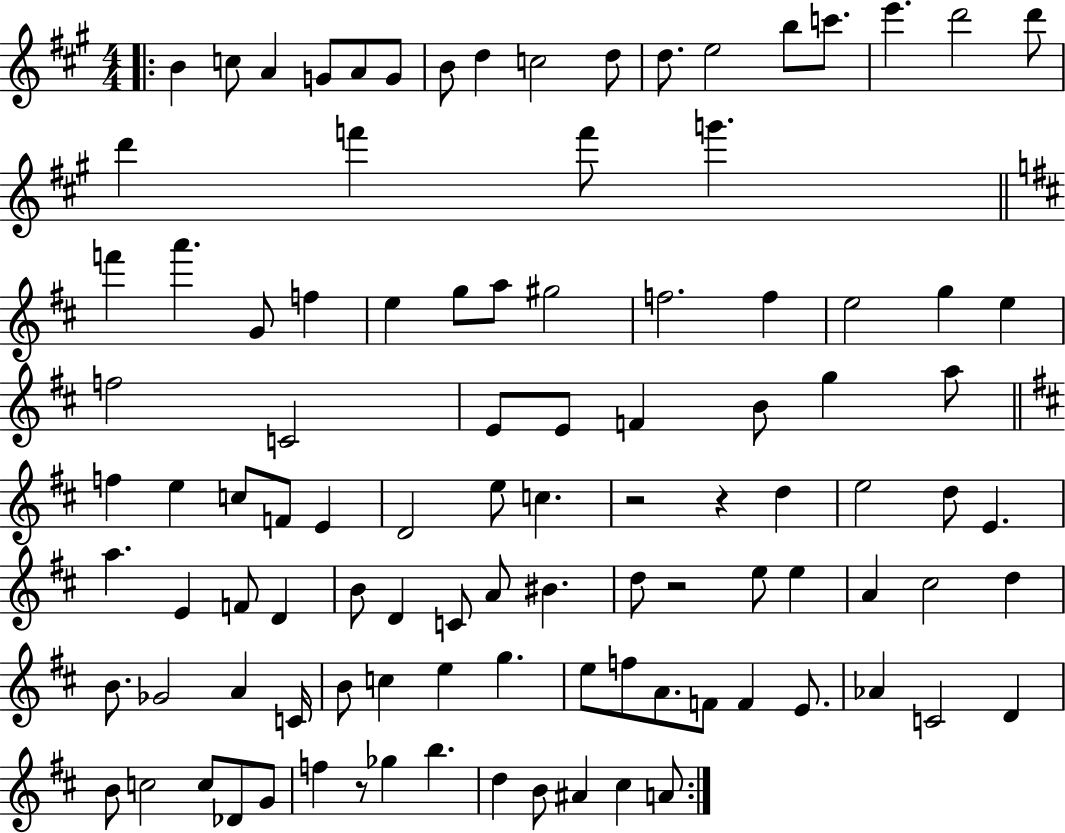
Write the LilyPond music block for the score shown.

{
  \clef treble
  \numericTimeSignature
  \time 4/4
  \key a \major
  \repeat volta 2 { \bar ".|:" b'4 c''8 a'4 g'8 a'8 g'8 | b'8 d''4 c''2 d''8 | d''8. e''2 b''8 c'''8. | e'''4. d'''2 d'''8 | \break d'''4 f'''4 f'''8 g'''4. | \bar "||" \break \key d \major f'''4 a'''4. g'8 f''4 | e''4 g''8 a''8 gis''2 | f''2. f''4 | e''2 g''4 e''4 | \break f''2 c'2 | e'8 e'8 f'4 b'8 g''4 a''8 | \bar "||" \break \key b \minor f''4 e''4 c''8 f'8 e'4 | d'2 e''8 c''4. | r2 r4 d''4 | e''2 d''8 e'4. | \break a''4. e'4 f'8 d'4 | b'8 d'4 c'8 a'8 bis'4. | d''8 r2 e''8 e''4 | a'4 cis''2 d''4 | \break b'8. ges'2 a'4 c'16 | b'8 c''4 e''4 g''4. | e''8 f''8 a'8. f'8 f'4 e'8. | aes'4 c'2 d'4 | \break b'8 c''2 c''8 des'8 g'8 | f''4 r8 ges''4 b''4. | d''4 b'8 ais'4 cis''4 a'8 | }
}